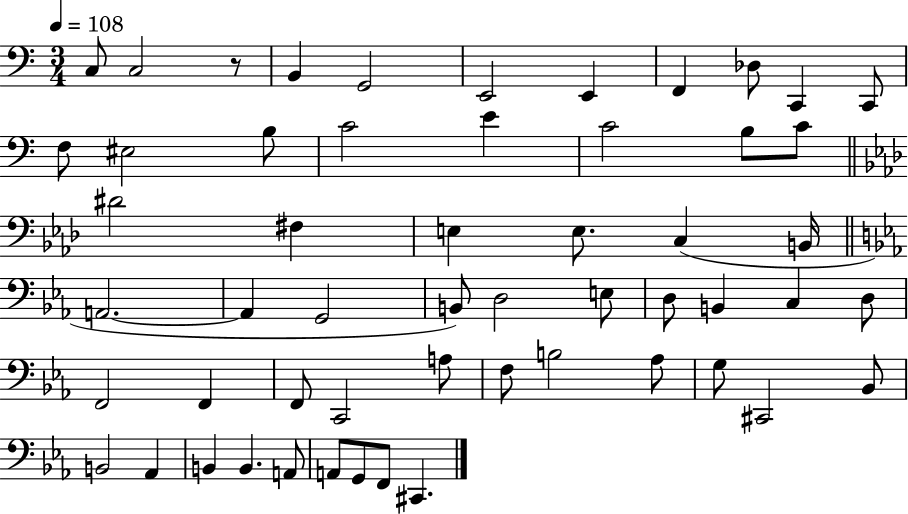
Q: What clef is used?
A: bass